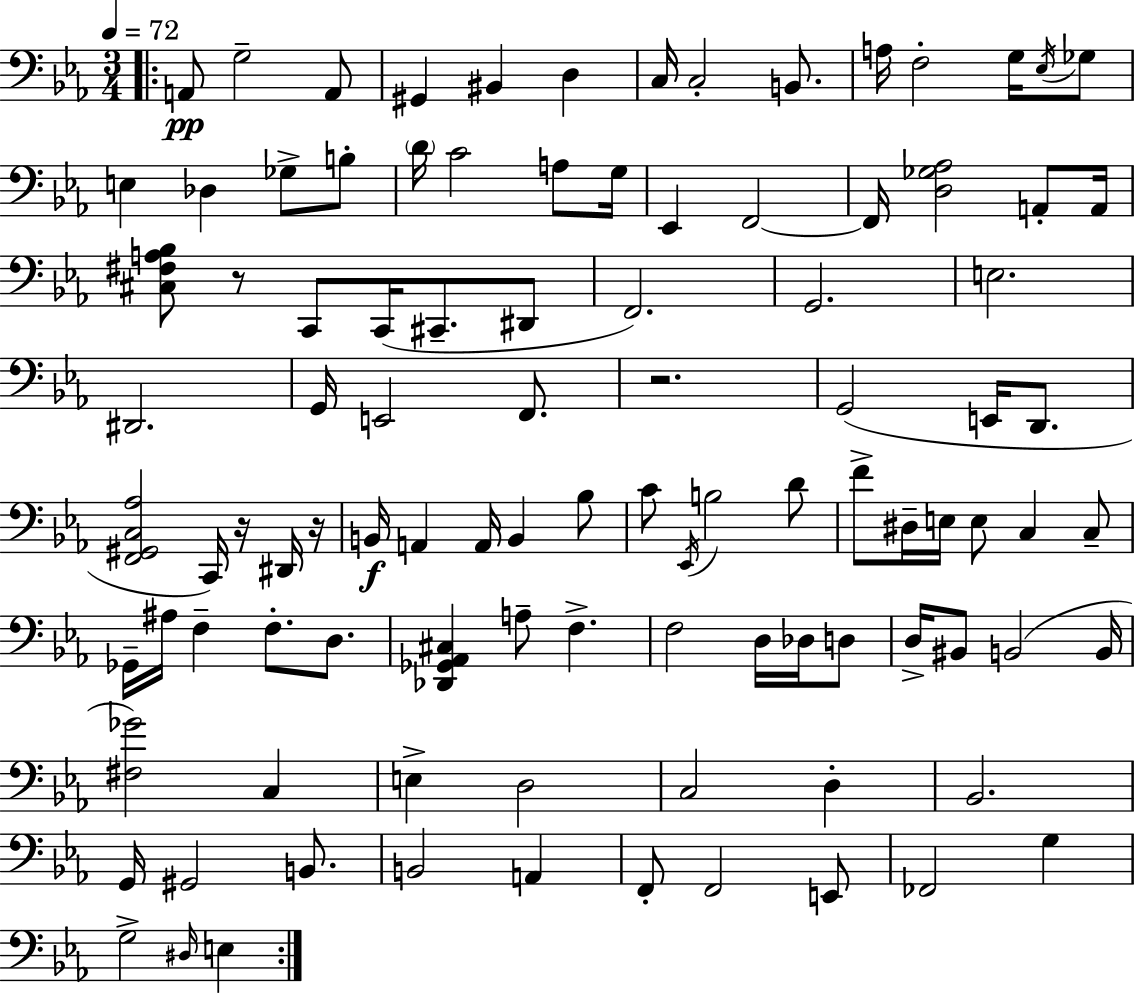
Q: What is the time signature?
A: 3/4